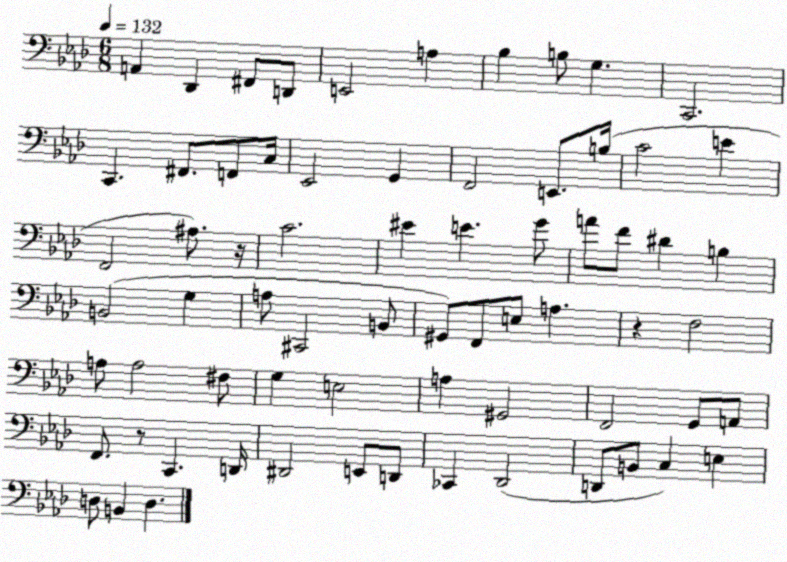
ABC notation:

X:1
T:
M:6/8
L:1/8
Q:1/4=132
K:Ab clef=bass
=A,,2 D,,2 ^F,, =D,, | =E,,4 =A,2 | B,2 =B, G,3 | C,,6 |
C,,3 ^F,,3/2 =F,, C,/2 | E,,4 G,,2 | F,,4 =E,,3/2 (=B,/2 | C4 =E2 |
F,,4 ^A,3/2) z/2 | C6 | ^E2 =E3 G | =A F ^D2 =B,2 |
(=B,,4 G,2 | =A, ^C,,4 =B,, | ^G,,) F,, =E, =A,3 | z2 F,4 |
=A, =A,4 ^F, | G,2 =E,4 | =A,2 ^G,,4 | F,,4 G,, =A,, |
F,,3/2 z C,,3 =D,,/2 | ^D,,4 =E,, =D,, | _C,,2 (D,,4 | =D,, =B,, C,2) =E,2 |
=D, =B,,2 =D,3 |]